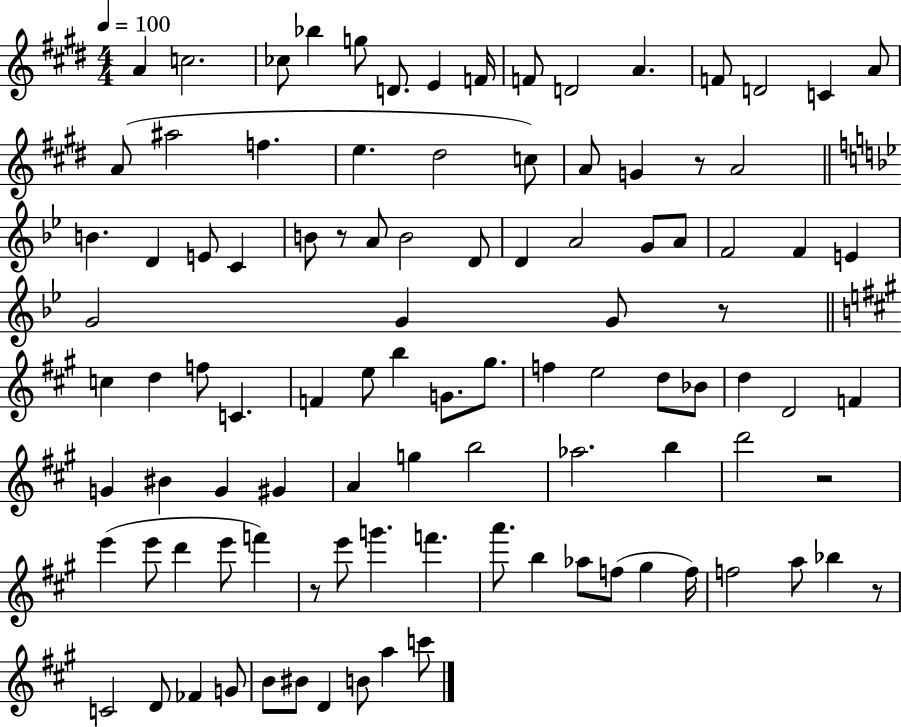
A4/q C5/h. Cb5/e Bb5/q G5/e D4/e. E4/q F4/s F4/e D4/h A4/q. F4/e D4/h C4/q A4/e A4/e A#5/h F5/q. E5/q. D#5/h C5/e A4/e G4/q R/e A4/h B4/q. D4/q E4/e C4/q B4/e R/e A4/e B4/h D4/e D4/q A4/h G4/e A4/e F4/h F4/q E4/q G4/h G4/q G4/e R/e C5/q D5/q F5/e C4/q. F4/q E5/e B5/q G4/e. G#5/e. F5/q E5/h D5/e Bb4/e D5/q D4/h F4/q G4/q B#4/q G4/q G#4/q A4/q G5/q B5/h Ab5/h. B5/q D6/h R/h E6/q E6/e D6/q E6/e F6/q R/e E6/e G6/q. F6/q. A6/e. B5/q Ab5/e F5/e G#5/q F5/s F5/h A5/e Bb5/q R/e C4/h D4/e Fb4/q G4/e B4/e B#4/e D4/q B4/e A5/q C6/e